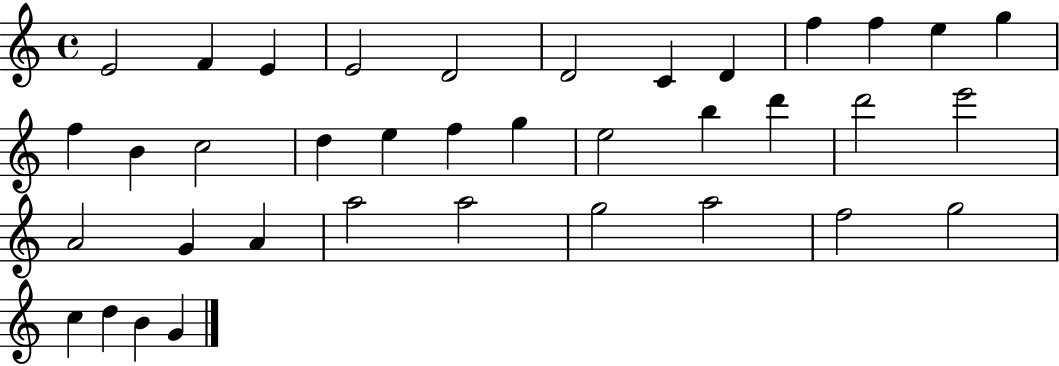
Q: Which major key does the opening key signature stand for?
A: C major